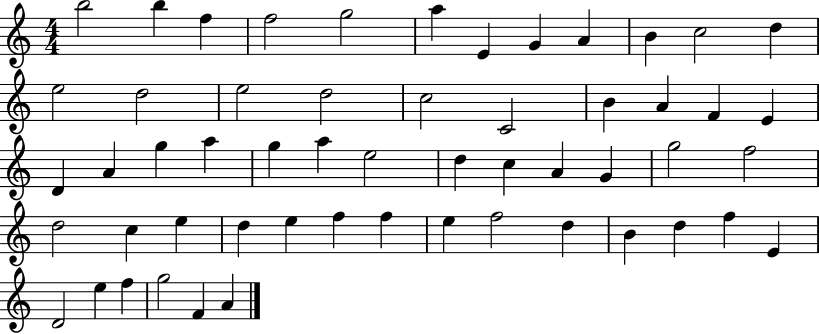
{
  \clef treble
  \numericTimeSignature
  \time 4/4
  \key c \major
  b''2 b''4 f''4 | f''2 g''2 | a''4 e'4 g'4 a'4 | b'4 c''2 d''4 | \break e''2 d''2 | e''2 d''2 | c''2 c'2 | b'4 a'4 f'4 e'4 | \break d'4 a'4 g''4 a''4 | g''4 a''4 e''2 | d''4 c''4 a'4 g'4 | g''2 f''2 | \break d''2 c''4 e''4 | d''4 e''4 f''4 f''4 | e''4 f''2 d''4 | b'4 d''4 f''4 e'4 | \break d'2 e''4 f''4 | g''2 f'4 a'4 | \bar "|."
}